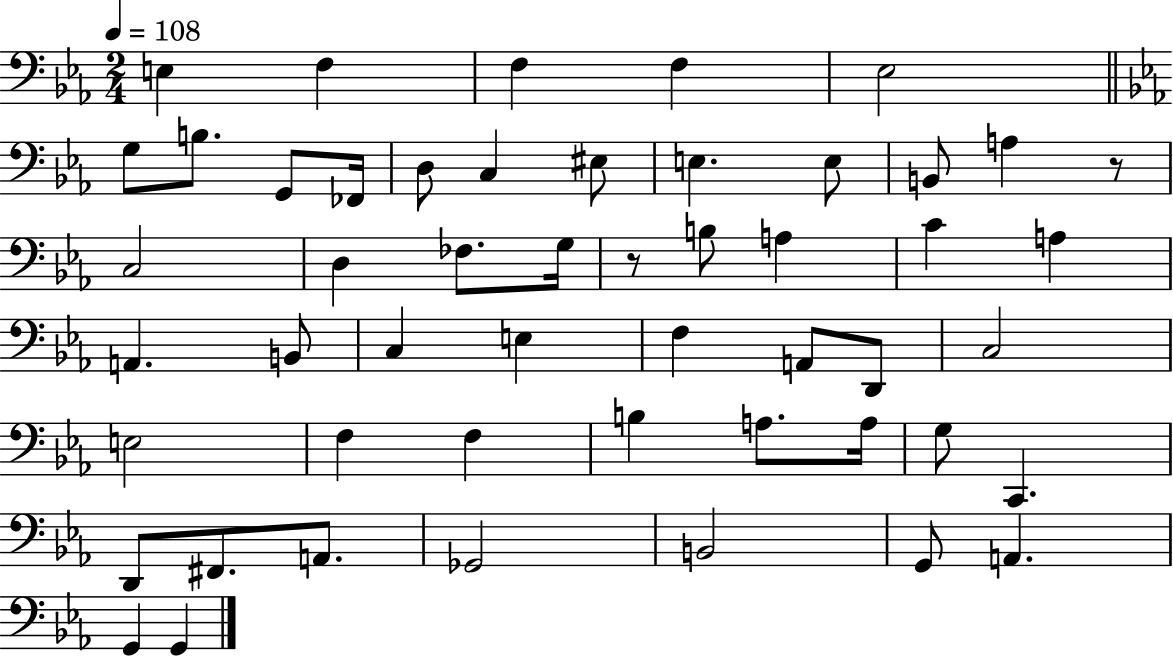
X:1
T:
M:2/4
L:1/8
Q:1/4=108
K:Eb clef=bass
=E,2 F,2 | F,2 F,2 | E,4 ||
K:Cm clef=bass
G, =B,3/2 G,, _F,,/2 | D, C,2 ^E, | =E,3 =E, | =B,, =A,2 z |
C,4 | D,2 _F,3/2 G,/2 | z =B, =A,2 | C2 =A,2 |
=A,,3 =B,, | C,2 =E,2 | F,2 =A,, D,, | C,4 |
=E,4 | F,2 F,2 | =B,2 =A,3/2 =A,/2 | G, C,,3 |
D,, ^F,,3/2 =A,,3/2 | _G,,4 | =B,,4 | G,, =A,,3 |
G,,2 G,,2 |]